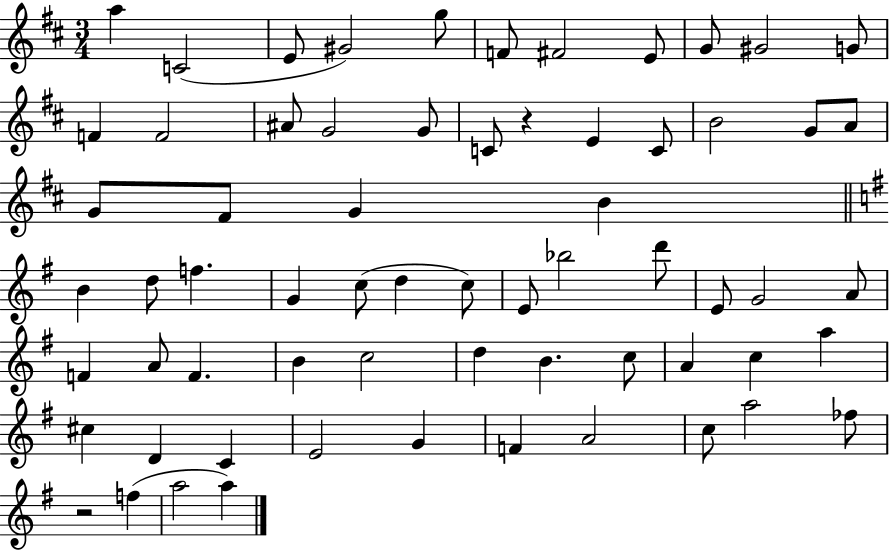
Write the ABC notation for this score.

X:1
T:
M:3/4
L:1/8
K:D
a2 (=C4 | E ^G4) =g | =F ^F4 E | G ^G4 =G |
=F2 =F4 | ^A G4 G | =C z2 E2 =C | B4 G A |
G F G2 B2 ||
K:G
B2 d =f3 | G2 (c d2 c) | E _b4 d' | E G4 A |
=F2 A =F3 | B2 c4 | d2 B3 c | A2 c2 a2 |
^c2 D2 =C2 | E4 G2 | =F2 A4 | c a4 _f |
z4 (=f2 | a4 a2) |]